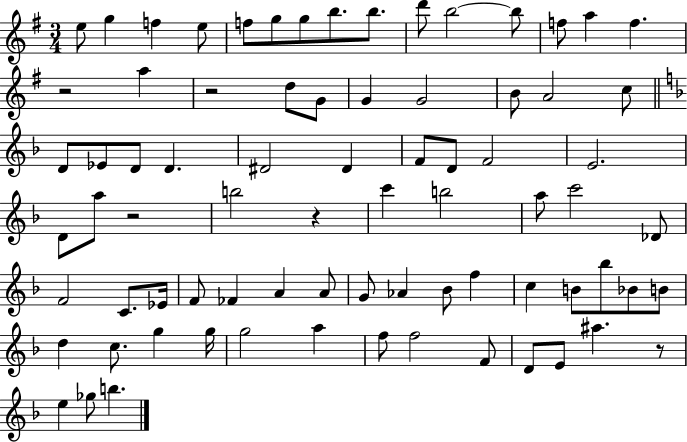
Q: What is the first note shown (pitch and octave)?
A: E5